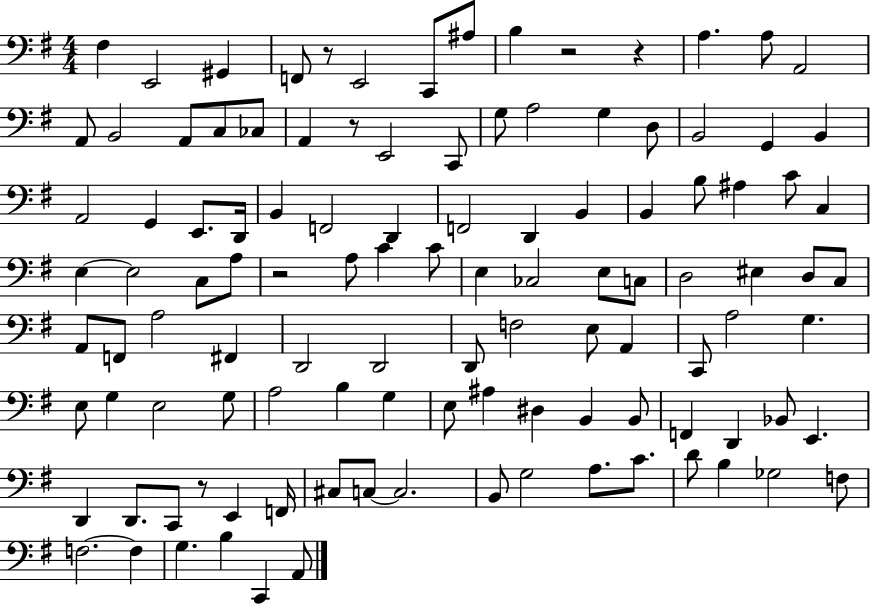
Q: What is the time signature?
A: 4/4